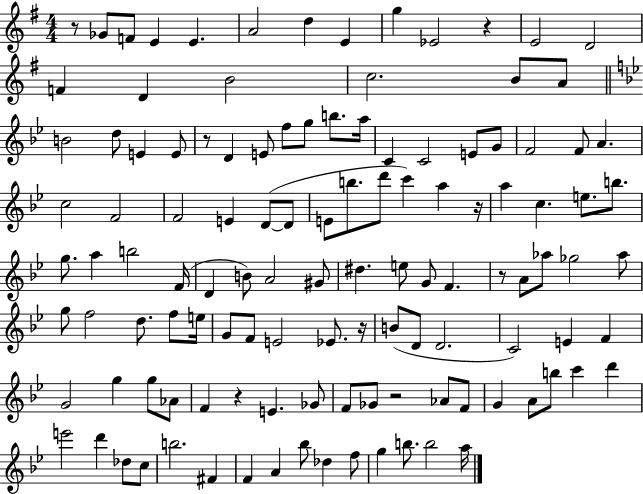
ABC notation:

X:1
T:
M:4/4
L:1/8
K:G
z _G =F E2 E3 | A4 d2 E2 | g2 _E4 z2 | E4 D4 |
=F2 D2 B4 | c6 B A ||
K:Bb
=B4 d =E2 =E | z D2 =E f g =b3/2 a/2 | C2 C4 =E G | F4 F A3 |
c4 F4 | F4 =E2 (D- D | =E =b3/2 d' c'2) a2 z/2 | a2 c3 =e3/2 =b3/2 |
g3/2 a2 =b4 (F/2 | D2 =B) A4 ^G | ^d3 =e G F3 | z A _a _g4 _a |
g f4 d3/2 f =e/2 | G F =E4 _E3/2 z/2 | (=B D D6 | C4) =E2 F2 |
G4 g2 g _A | F2 z2 =E3 _G | F _G z4 _A F | G2 A =b c'2 d'2 |
=e'4 d'2 _d c | =b6 ^F2 | F2 A2 b _d2 f | g2 =b3/2 =b4 a/2 |]